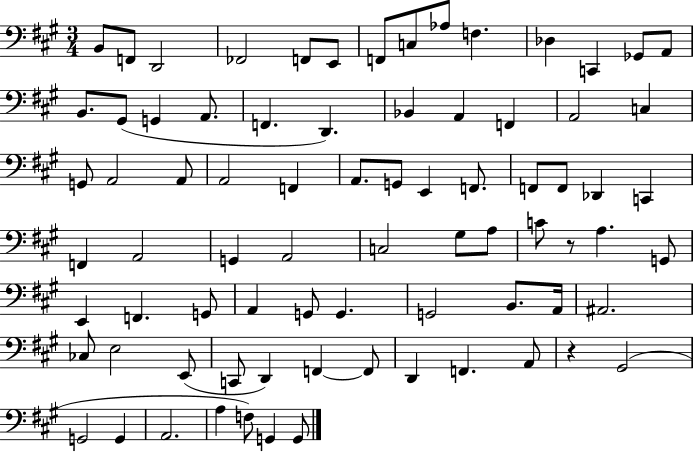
X:1
T:
M:3/4
L:1/8
K:A clef=bass
B,, =F,, D,,4 | _F,,4 =F,, E,, | =F,, =C, _A, =F,3 | _D,2 =C,,2 _G,, A,, |
B,,3/2 (G,, =G,,2 A,,3/2 | =F,,3 D,,3) | _B,,2 A,,2 =F,,2 | A,,4 =C,2 |
=G,, A,,4 A,, | A,,4 =F,,2 | A,,3/2 =G,, E,,2 =F,,3/2 | =F,, =F,, _D,,2 =C,,2 |
=F,,2 A,,4 | =G,,2 A,,4 | =C,4 G, A, | =C z A,3 =G,, |
E,,2 =F,,3 =G,, | A,,2 =G,, =G,,3 | =G,,4 B,,3/2 A,,/2 | ^A,,6 |
_C, E,4 (E,, | =C,, D,,2) =F,,2- =F,, | D,,2 =F,,3 A,, | z2 (G,,4 |
=G,,4 =G,,2 | A,,6 | A,2 =F,) =G,,2 =G,, |]